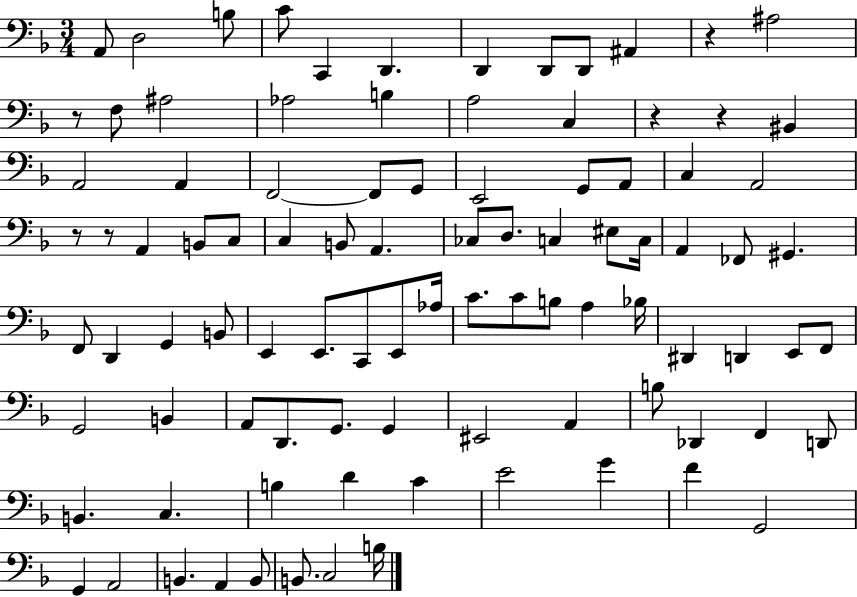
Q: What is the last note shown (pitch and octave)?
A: B3